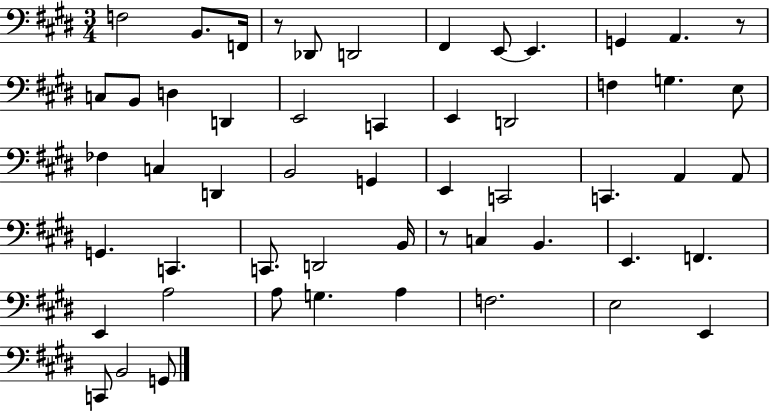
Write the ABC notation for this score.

X:1
T:
M:3/4
L:1/8
K:E clef=bass
=F,4 B,,3/2 =F,,/2 | z _D,, =D,,4 | F,,2 E,,- E,,3 | =G,,2 A,,3 z |
=C, B,, =D,2 =D,,2 | E,,4 =C,,2 | E,,2 =D,,4 | =F,2 =G,3 E, |
_F,2 =C,2 =D,,2 | B,,4 =G,,2 | E,,2 =C,,4 | =C,,3 A,,2 A,, |
=G,,3 =C,,3 | =C,,3/2 =D,,4 B,,/2 | z =C,2 B,,3 | E,,3 =F,,3 |
E,,2 A,4 | A, =G,3 A,2 | =F,6 | E,4 E,,2 |
=C,, B,,4 =G,, |]